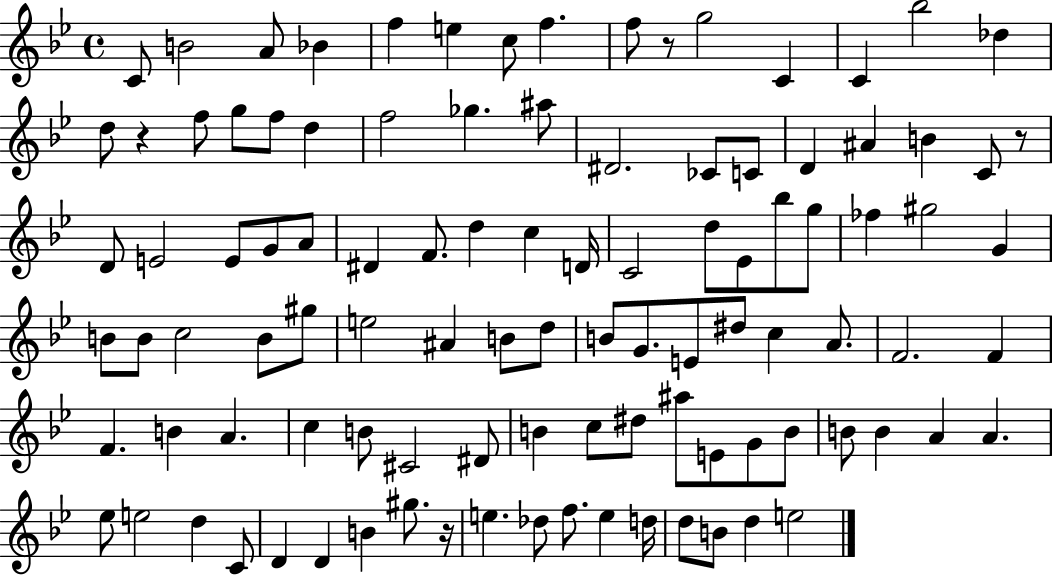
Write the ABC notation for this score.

X:1
T:
M:C
L:1/8
K:Bb
C =B4 A _B2 | f2 =e2 c f3 | f z g4 C2 | C2 b4 _d2 |
d z2 f g f d2 | f4 _g3 ^a | ^D6 _C =C | D2 ^A2 =B2 C z |
D =E4 =E G A | ^D2 F3/2 =d2 c2 =D/2 | C4 d E b g | _f2 ^g4 =G2 |
=B =B c4 =B ^g | =e4 ^A2 =B d | =B G3/2 =E ^d c2 A3/2 | F6 F2 |
F3 =B2 A3 | c2 =B ^C4 ^D | =B2 c ^d ^a =E G =B | =B =B2 A2 A3 |
e =e4 d2 C | D2 D2 =B2 ^g3/2 z/2 | =e3 _d f3/2 =e2 =d/2 | d =B d2 =e4 |]